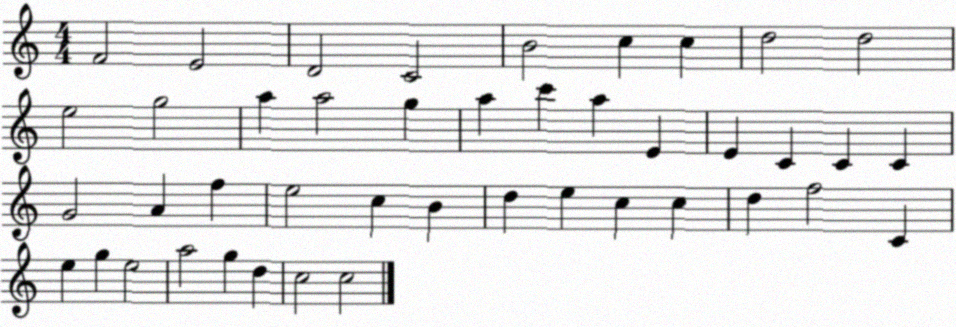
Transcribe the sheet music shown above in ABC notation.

X:1
T:
M:4/4
L:1/8
K:C
F4 E4 | D4 C4 | B4 c2 c2 | d4 d4 |
e4 g4 | a2 a4 g2 | a2 c'2 a2 E2 | E2 C2 C2 C2 |
G4 A2 f2 | e4 c2 B2 | d2 e2 c2 c2 | d2 f4 C2 |
e2 g2 e4 | a4 g2 d2 | c4 c4 |]